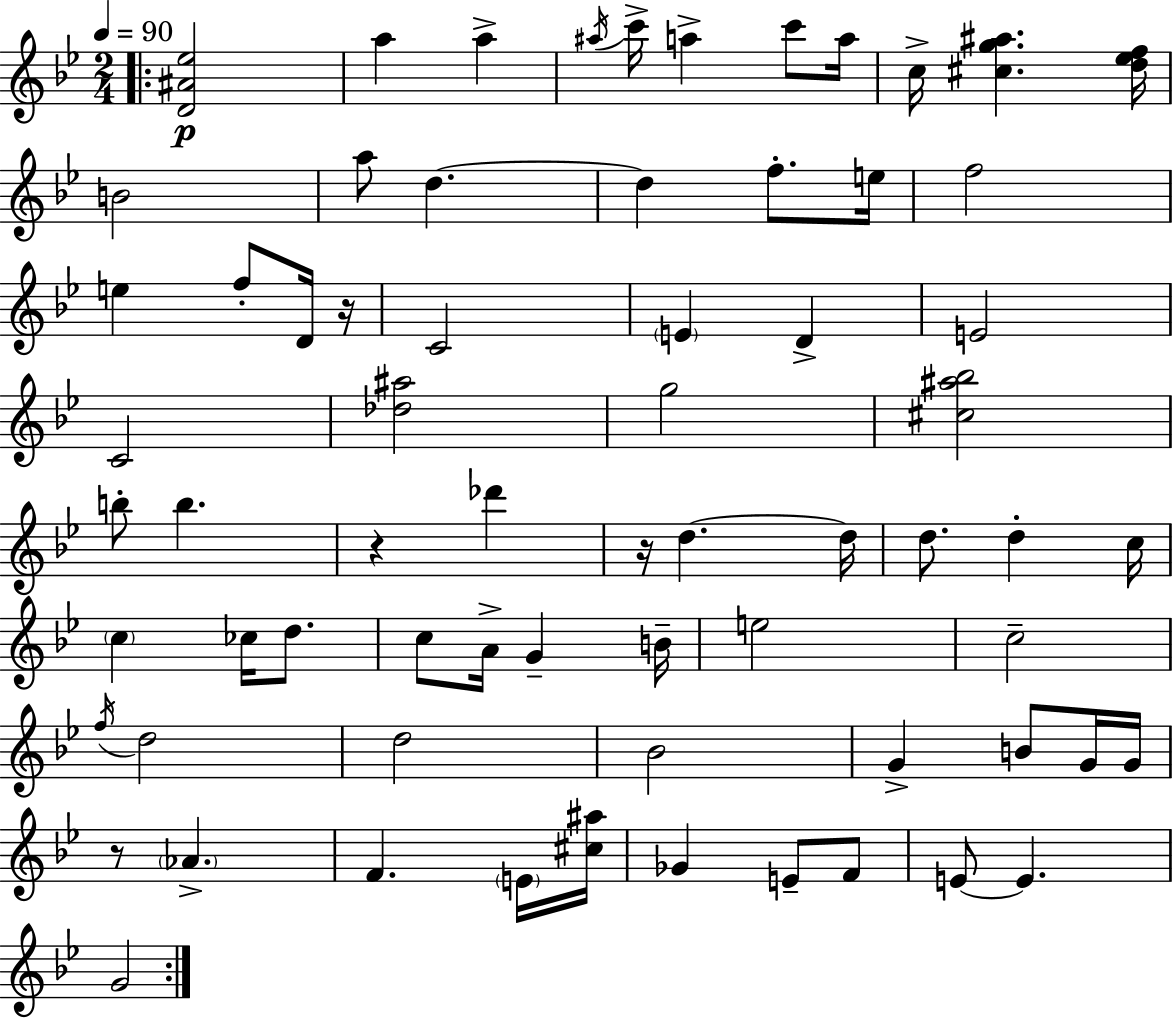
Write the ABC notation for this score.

X:1
T:
M:2/4
L:1/8
Q:1/4=90
K:Gm
|: !p![D^Ae]4 | a2 !accent!a2 | {/^a/2} !accent!c'/2 !accent!=a2 c' =a/2 | !accent!c/2 [^cg^a]3 [def]/2 |
=B4 | a d3- | d2 .f3/2 =e/2 | f4 |
=e2 .f D/2 z/2 | C4 | =E2 !accent!D2 | =E4 |
C4 | [_d^a]4 | g4 | [^c^ab]4 |
.=b =b3 | z2 _d'2 | z/2 d3- d/2 | d3/2 .d2 c/2 |
c2 _c/2 d3/2 | c !accent!A/2 !tenuto!G2 !tenuto!=B/2 | =e4 | !tenuto!c4 |
{/f/2} d4 | d4 | B4 | !accent!G2 =B G/2 G/2 |
z !accent!_A3 | F3 =E/2 [^c^a]/2 | _G2 !tenuto!=E F | =E- =E3 |
G4 :|